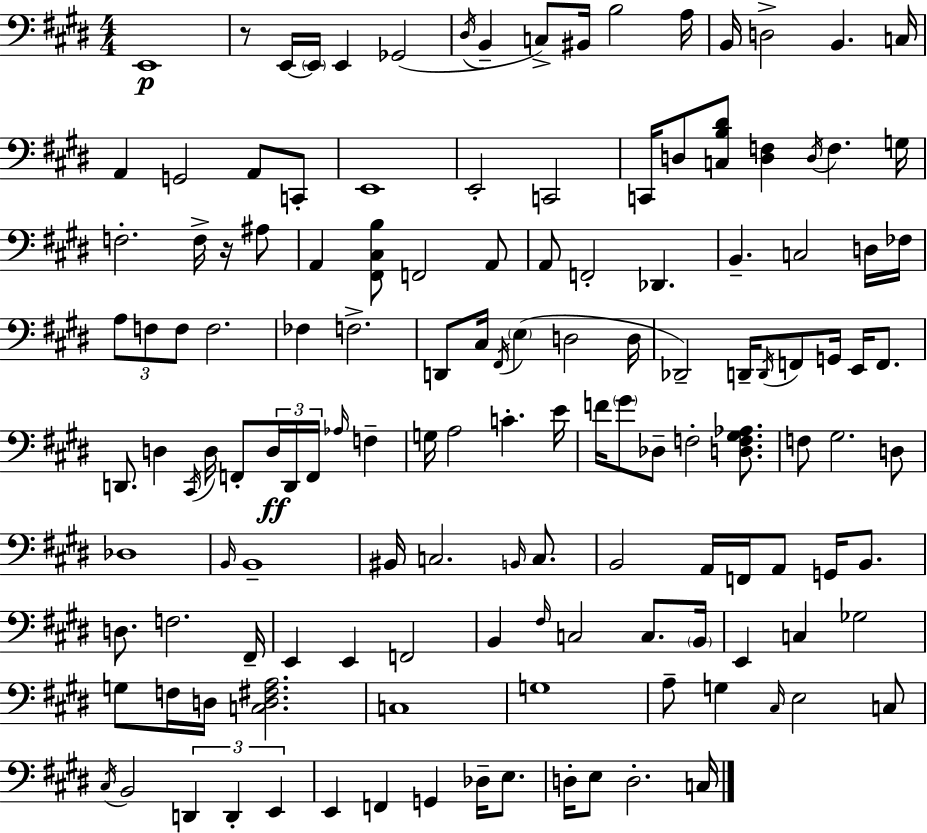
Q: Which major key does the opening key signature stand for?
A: E major